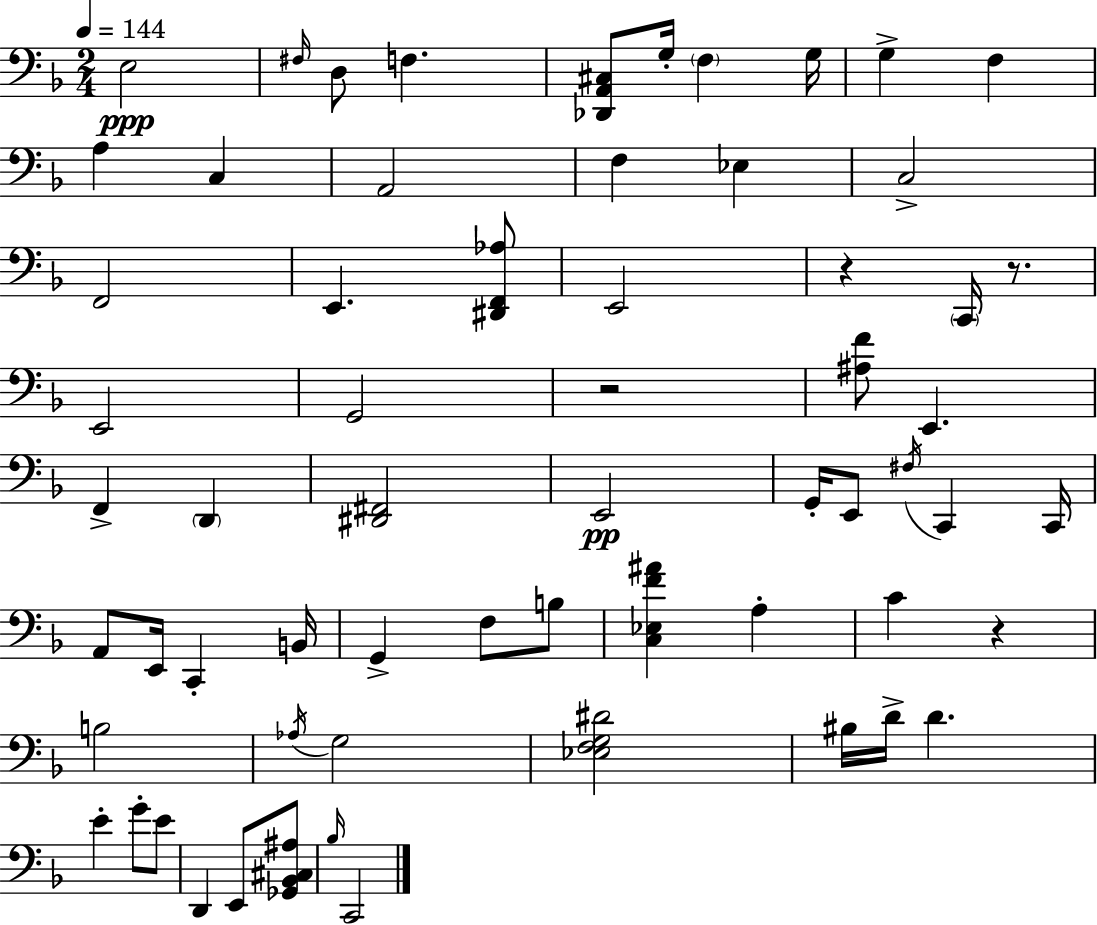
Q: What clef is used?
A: bass